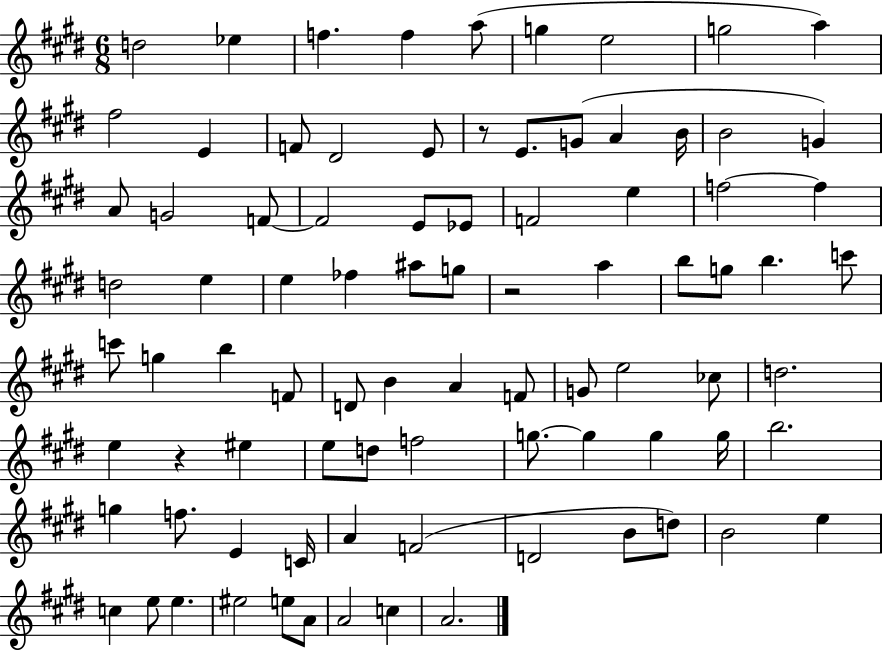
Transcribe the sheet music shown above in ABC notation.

X:1
T:
M:6/8
L:1/8
K:E
=d4 _e2 | =f3 =f2 (a | =g2 e4 | =g4 a2) |
f4 E2 | =F D4 E | z E3/2 (=G A2 B/2 | B4 =G2) |
A =G4 =F- | =F4 E _E | =F4 e2 | =f4- =f2 |
=d4 e2 | e2 _f2 ^a =g | z4 a2 | b =g b3 =c' |
=c' =g2 b2 =F | =D B2 A2 =F | =G e4 _c | =d6 |
e2 z2 ^e2 | e =d =f4 | =g3/2- =g2 =g2 =g/2 | b6 |
=g2 =f3/2 E2 =C/2 | A2 (=F4 | =D4 B =d) | B4 e2 |
=c2 e e3 | ^e4 =e A | A4 =c2 | A6 |]